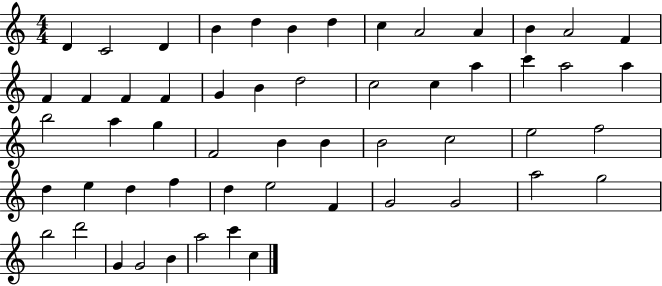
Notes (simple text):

D4/q C4/h D4/q B4/q D5/q B4/q D5/q C5/q A4/h A4/q B4/q A4/h F4/q F4/q F4/q F4/q F4/q G4/q B4/q D5/h C5/h C5/q A5/q C6/q A5/h A5/q B5/h A5/q G5/q F4/h B4/q B4/q B4/h C5/h E5/h F5/h D5/q E5/q D5/q F5/q D5/q E5/h F4/q G4/h G4/h A5/h G5/h B5/h D6/h G4/q G4/h B4/q A5/h C6/q C5/q